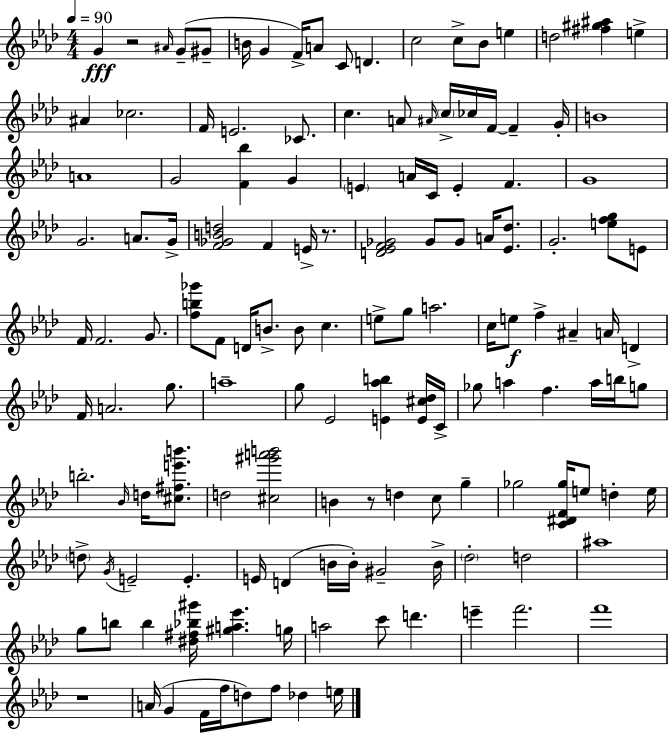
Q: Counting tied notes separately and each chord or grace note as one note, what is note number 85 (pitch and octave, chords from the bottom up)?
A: F5